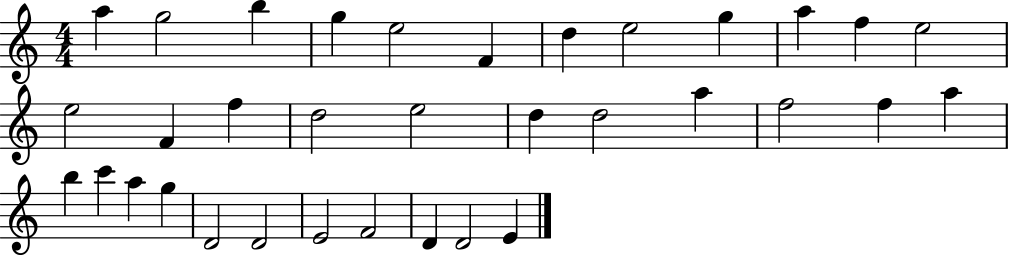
{
  \clef treble
  \numericTimeSignature
  \time 4/4
  \key c \major
  a''4 g''2 b''4 | g''4 e''2 f'4 | d''4 e''2 g''4 | a''4 f''4 e''2 | \break e''2 f'4 f''4 | d''2 e''2 | d''4 d''2 a''4 | f''2 f''4 a''4 | \break b''4 c'''4 a''4 g''4 | d'2 d'2 | e'2 f'2 | d'4 d'2 e'4 | \break \bar "|."
}